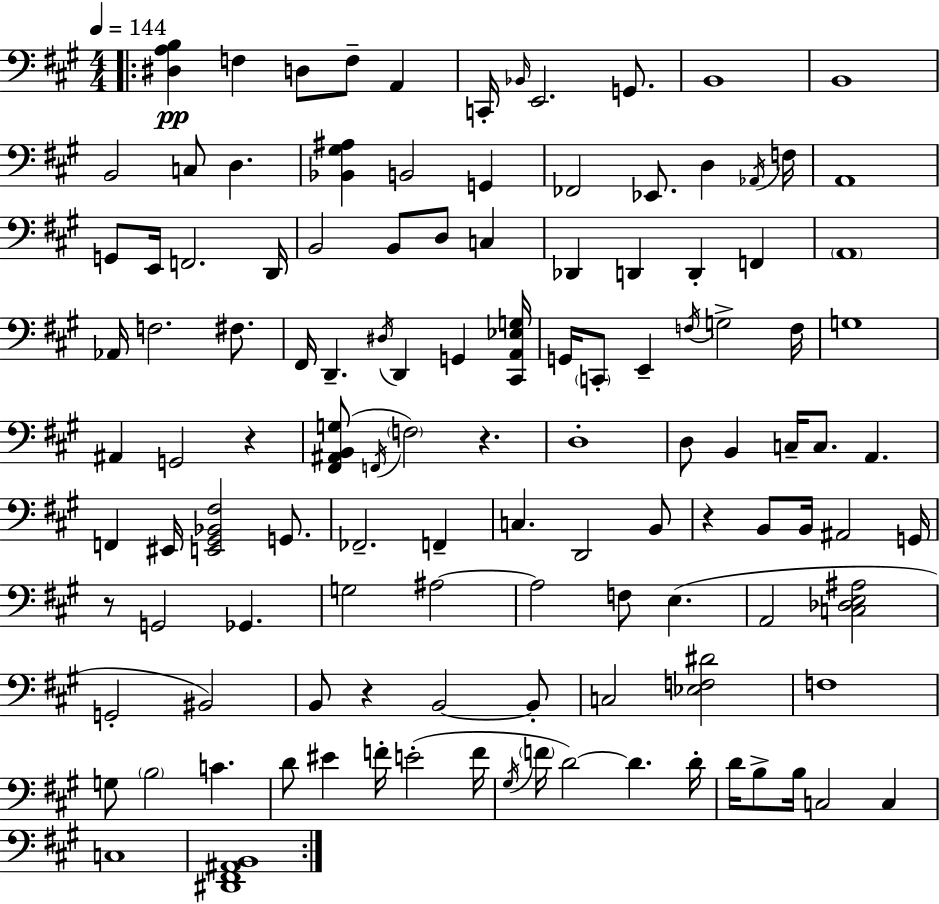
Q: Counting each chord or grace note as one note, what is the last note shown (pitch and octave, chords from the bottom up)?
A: [D#2,F#2,A#2,B2]